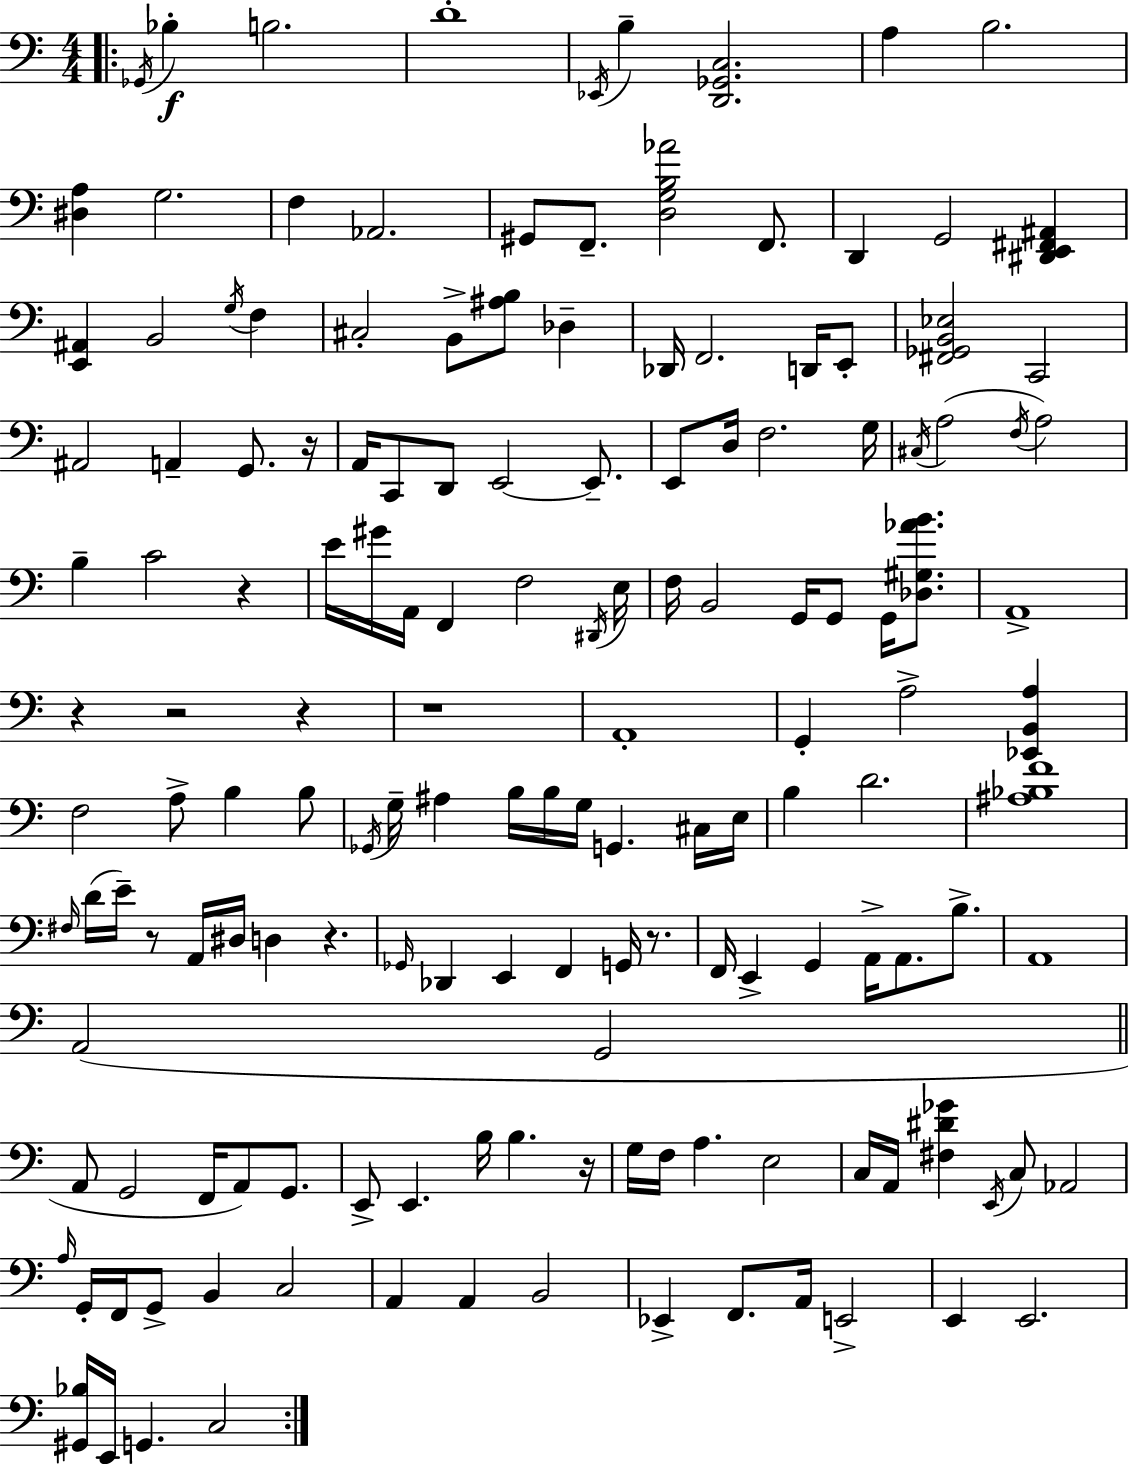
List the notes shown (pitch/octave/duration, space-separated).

{Gb2/s} Bb3/q B3/h. D4/w {Eb2/s} B3/q [D2,Gb2,C3]/h. A3/q B3/h. [D#3,A3]/q G3/h. F3/q Ab2/h. G#2/e F2/e. [D3,G3,B3,Ab4]/h F2/e. D2/q G2/h [D#2,E2,F#2,A#2]/q [E2,A#2]/q B2/h {G3/s} F3/q C#3/h B2/e [A#3,B3]/e Db3/q Db2/s F2/h. D2/s E2/e [F#2,Gb2,B2,Eb3]/h C2/h A#2/h A2/q G2/e. R/s A2/s C2/e D2/e E2/h E2/e. E2/e D3/s F3/h. G3/s {C#3/s} A3/h {F3/s} A3/h B3/q C4/h R/q E4/s G#4/s A2/s F2/q F3/h {D#2/s} E3/s F3/s B2/h G2/s G2/e G2/s [Db3,G#3,Ab4,B4]/e. A2/w R/q R/h R/q R/w A2/w G2/q A3/h [Eb2,B2,A3]/q F3/h A3/e B3/q B3/e {Gb2/s} G3/s A#3/q B3/s B3/s G3/s G2/q. C#3/s E3/s B3/q D4/h. [A#3,Bb3,F4]/w {F#3/s} D4/s E4/s R/e A2/s D#3/s D3/q R/q. {Gb2/s} Db2/q E2/q F2/q G2/s R/e. F2/s E2/q G2/q A2/s A2/e. B3/e. A2/w A2/h G2/h A2/e G2/h F2/s A2/e G2/e. E2/e E2/q. B3/s B3/q. R/s G3/s F3/s A3/q. E3/h C3/s A2/s [F#3,D#4,Gb4]/q {E2/s} C3/e Ab2/h {A3/s} G2/s F2/s G2/e B2/q C3/h A2/q A2/q B2/h Eb2/q F2/e. A2/s E2/h E2/q E2/h. [G#2,Bb3]/s E2/s G2/q. C3/h